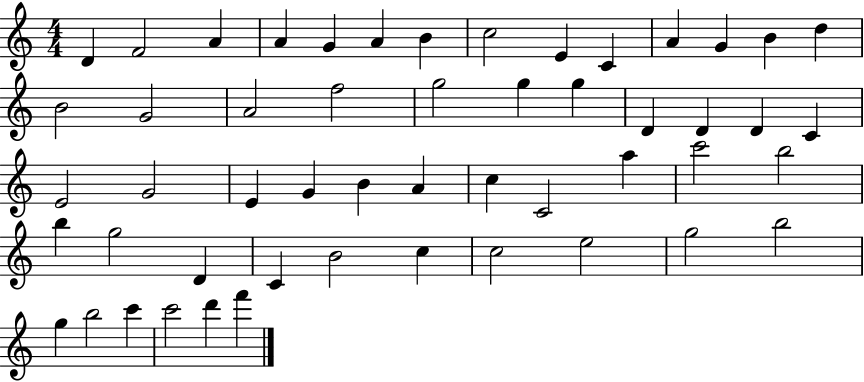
D4/q F4/h A4/q A4/q G4/q A4/q B4/q C5/h E4/q C4/q A4/q G4/q B4/q D5/q B4/h G4/h A4/h F5/h G5/h G5/q G5/q D4/q D4/q D4/q C4/q E4/h G4/h E4/q G4/q B4/q A4/q C5/q C4/h A5/q C6/h B5/h B5/q G5/h D4/q C4/q B4/h C5/q C5/h E5/h G5/h B5/h G5/q B5/h C6/q C6/h D6/q F6/q